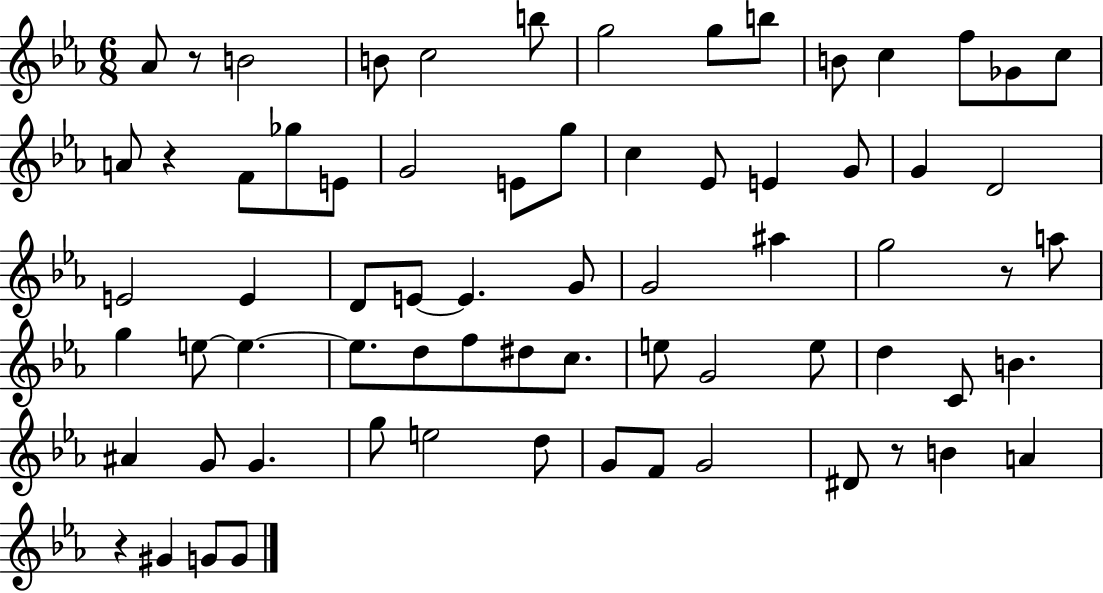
{
  \clef treble
  \numericTimeSignature
  \time 6/8
  \key ees \major
  aes'8 r8 b'2 | b'8 c''2 b''8 | g''2 g''8 b''8 | b'8 c''4 f''8 ges'8 c''8 | \break a'8 r4 f'8 ges''8 e'8 | g'2 e'8 g''8 | c''4 ees'8 e'4 g'8 | g'4 d'2 | \break e'2 e'4 | d'8 e'8~ e'4. g'8 | g'2 ais''4 | g''2 r8 a''8 | \break g''4 e''8~ e''4.~ | e''8. d''8 f''8 dis''8 c''8. | e''8 g'2 e''8 | d''4 c'8 b'4. | \break ais'4 g'8 g'4. | g''8 e''2 d''8 | g'8 f'8 g'2 | dis'8 r8 b'4 a'4 | \break r4 gis'4 g'8 g'8 | \bar "|."
}